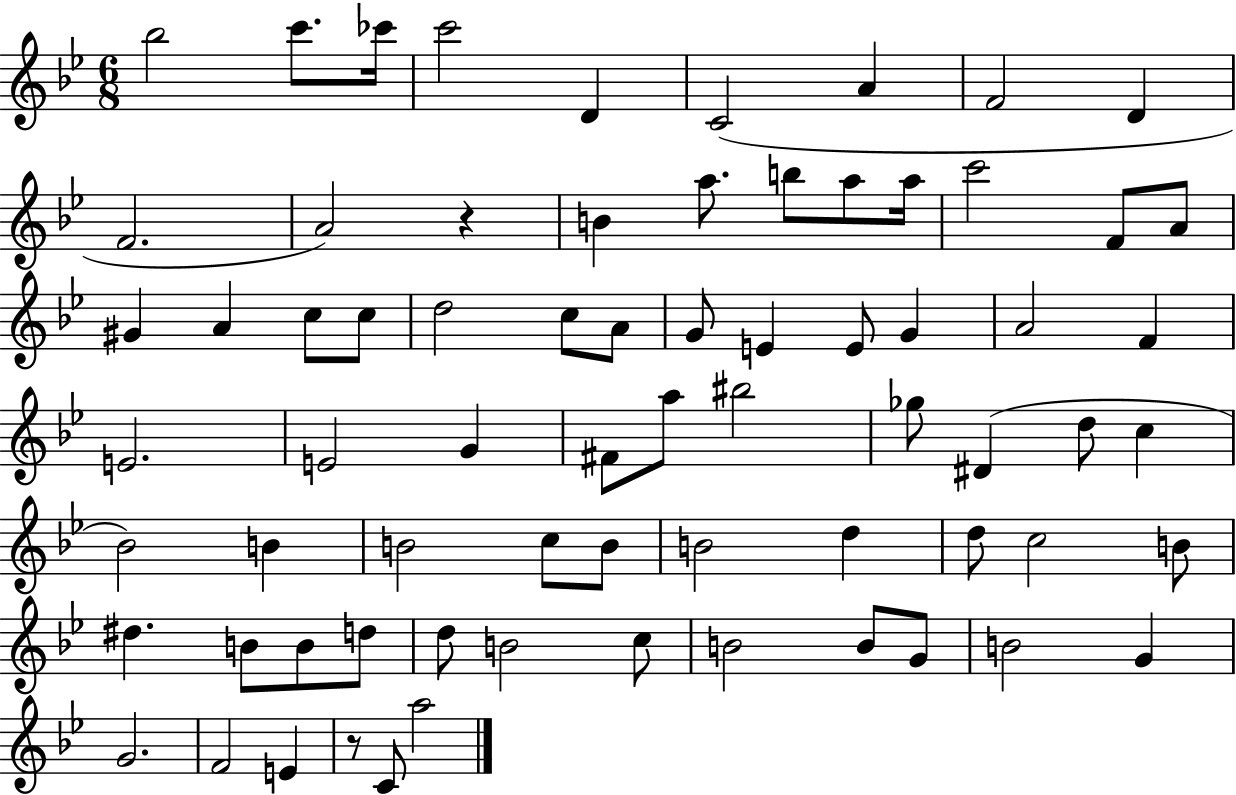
Bb5/h C6/e. Cb6/s C6/h D4/q C4/h A4/q F4/h D4/q F4/h. A4/h R/q B4/q A5/e. B5/e A5/e A5/s C6/h F4/e A4/e G#4/q A4/q C5/e C5/e D5/h C5/e A4/e G4/e E4/q E4/e G4/q A4/h F4/q E4/h. E4/h G4/q F#4/e A5/e B#5/h Gb5/e D#4/q D5/e C5/q Bb4/h B4/q B4/h C5/e B4/e B4/h D5/q D5/e C5/h B4/e D#5/q. B4/e B4/e D5/e D5/e B4/h C5/e B4/h B4/e G4/e B4/h G4/q G4/h. F4/h E4/q R/e C4/e A5/h